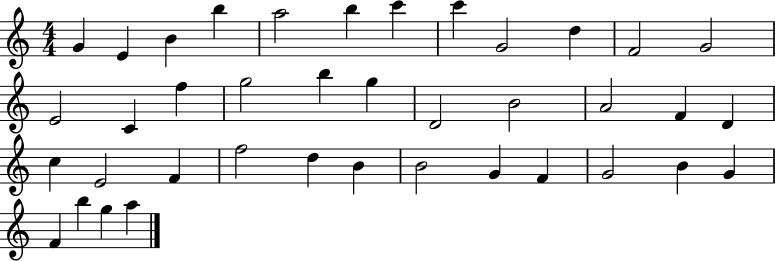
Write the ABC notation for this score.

X:1
T:
M:4/4
L:1/8
K:C
G2 E2 B2 b2 | a4 b2 c'2 | c'2 G4 d2 | F4 G4 |
E4 C2 f2 | g4 b2 g2 | D4 B4 | A4 F2 D2 |
c2 E4 F2 | f4 d2 B2 | B4 G2 F2 | G4 B2 G2 |
F2 b2 g2 a2 |]